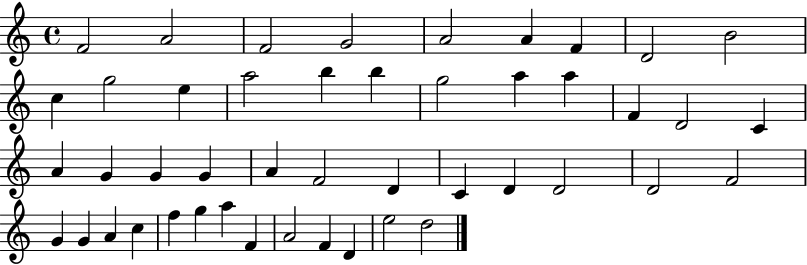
X:1
T:
M:C
L:1/8
K:C
F4 A4 | F4 G4 | A4 A2 F2 | D4 B4 |
c2 g4 e2 | a4 b2 b2 | g4 a2 a2 | F2 D4 C2 |
A2 G2 G2 G2 | A2 F4 D2 | C2 D2 D4 | D4 F4 |
G2 G2 A2 c2 | f2 g2 a2 F2 | A4 F2 D2 | e4 d4 |]